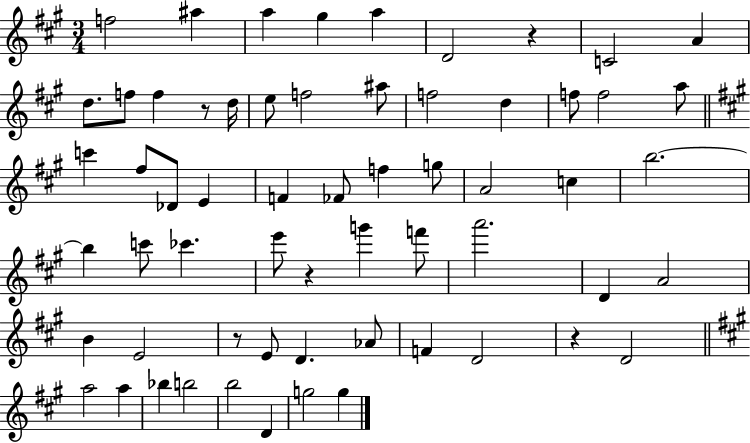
F5/h A#5/q A5/q G#5/q A5/q D4/h R/q C4/h A4/q D5/e. F5/e F5/q R/e D5/s E5/e F5/h A#5/e F5/h D5/q F5/e F5/h A5/e C6/q F#5/e Db4/e E4/q F4/q Fb4/e F5/q G5/e A4/h C5/q B5/h. B5/q C6/e Cb6/q. E6/e R/q G6/q F6/e A6/h. D4/q A4/h B4/q E4/h R/e E4/e D4/q. Ab4/e F4/q D4/h R/q D4/h A5/h A5/q Bb5/q B5/h B5/h D4/q G5/h G5/q